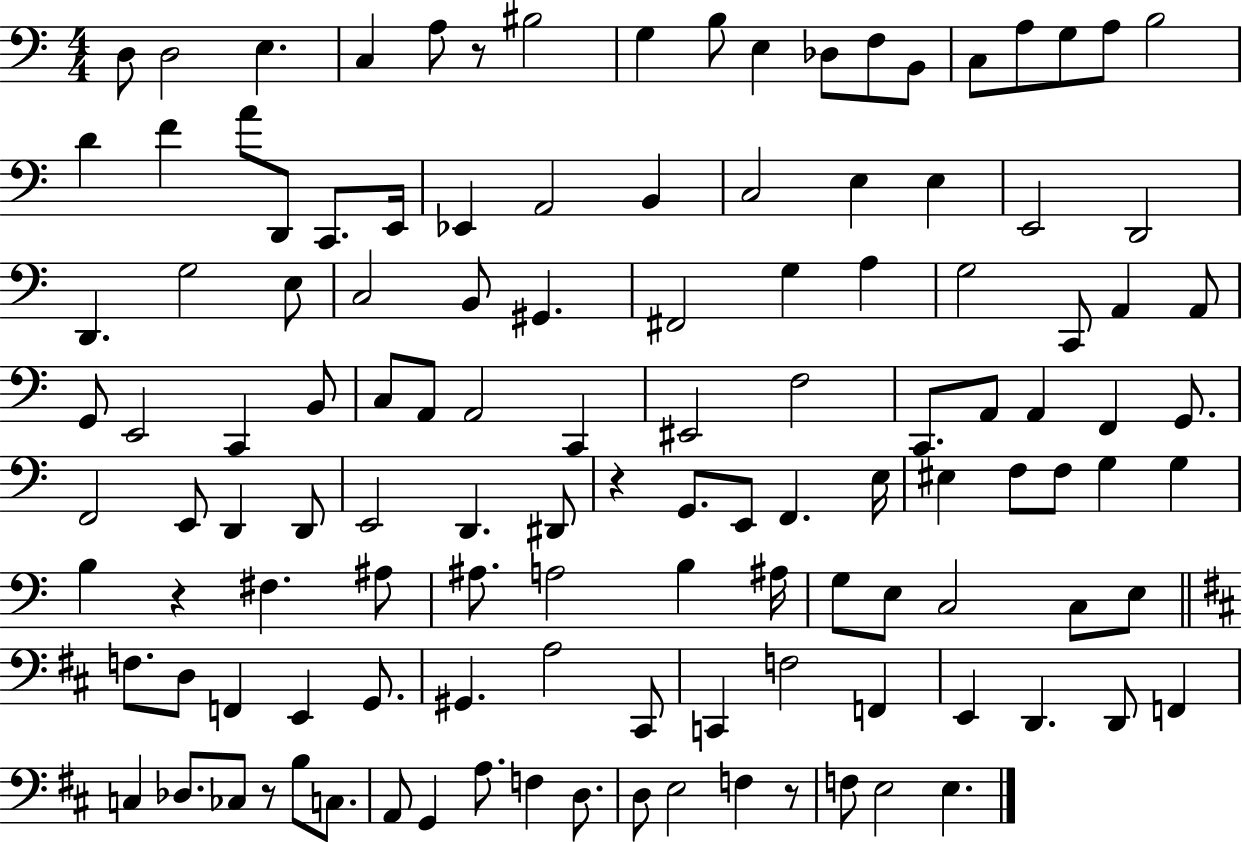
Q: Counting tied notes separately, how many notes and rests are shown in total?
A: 123